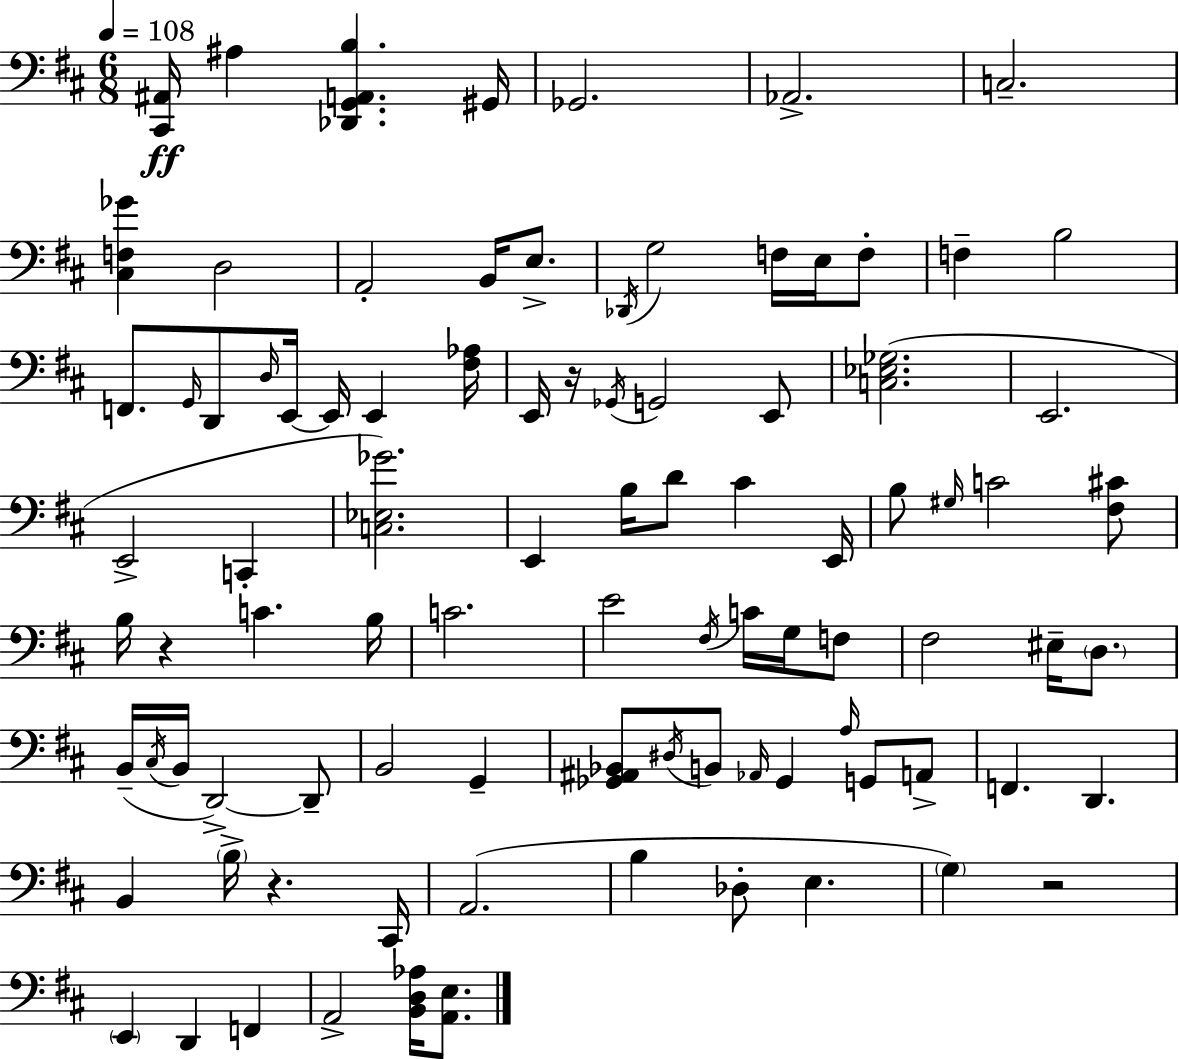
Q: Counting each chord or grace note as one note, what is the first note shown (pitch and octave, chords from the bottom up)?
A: [C#2,A#2]